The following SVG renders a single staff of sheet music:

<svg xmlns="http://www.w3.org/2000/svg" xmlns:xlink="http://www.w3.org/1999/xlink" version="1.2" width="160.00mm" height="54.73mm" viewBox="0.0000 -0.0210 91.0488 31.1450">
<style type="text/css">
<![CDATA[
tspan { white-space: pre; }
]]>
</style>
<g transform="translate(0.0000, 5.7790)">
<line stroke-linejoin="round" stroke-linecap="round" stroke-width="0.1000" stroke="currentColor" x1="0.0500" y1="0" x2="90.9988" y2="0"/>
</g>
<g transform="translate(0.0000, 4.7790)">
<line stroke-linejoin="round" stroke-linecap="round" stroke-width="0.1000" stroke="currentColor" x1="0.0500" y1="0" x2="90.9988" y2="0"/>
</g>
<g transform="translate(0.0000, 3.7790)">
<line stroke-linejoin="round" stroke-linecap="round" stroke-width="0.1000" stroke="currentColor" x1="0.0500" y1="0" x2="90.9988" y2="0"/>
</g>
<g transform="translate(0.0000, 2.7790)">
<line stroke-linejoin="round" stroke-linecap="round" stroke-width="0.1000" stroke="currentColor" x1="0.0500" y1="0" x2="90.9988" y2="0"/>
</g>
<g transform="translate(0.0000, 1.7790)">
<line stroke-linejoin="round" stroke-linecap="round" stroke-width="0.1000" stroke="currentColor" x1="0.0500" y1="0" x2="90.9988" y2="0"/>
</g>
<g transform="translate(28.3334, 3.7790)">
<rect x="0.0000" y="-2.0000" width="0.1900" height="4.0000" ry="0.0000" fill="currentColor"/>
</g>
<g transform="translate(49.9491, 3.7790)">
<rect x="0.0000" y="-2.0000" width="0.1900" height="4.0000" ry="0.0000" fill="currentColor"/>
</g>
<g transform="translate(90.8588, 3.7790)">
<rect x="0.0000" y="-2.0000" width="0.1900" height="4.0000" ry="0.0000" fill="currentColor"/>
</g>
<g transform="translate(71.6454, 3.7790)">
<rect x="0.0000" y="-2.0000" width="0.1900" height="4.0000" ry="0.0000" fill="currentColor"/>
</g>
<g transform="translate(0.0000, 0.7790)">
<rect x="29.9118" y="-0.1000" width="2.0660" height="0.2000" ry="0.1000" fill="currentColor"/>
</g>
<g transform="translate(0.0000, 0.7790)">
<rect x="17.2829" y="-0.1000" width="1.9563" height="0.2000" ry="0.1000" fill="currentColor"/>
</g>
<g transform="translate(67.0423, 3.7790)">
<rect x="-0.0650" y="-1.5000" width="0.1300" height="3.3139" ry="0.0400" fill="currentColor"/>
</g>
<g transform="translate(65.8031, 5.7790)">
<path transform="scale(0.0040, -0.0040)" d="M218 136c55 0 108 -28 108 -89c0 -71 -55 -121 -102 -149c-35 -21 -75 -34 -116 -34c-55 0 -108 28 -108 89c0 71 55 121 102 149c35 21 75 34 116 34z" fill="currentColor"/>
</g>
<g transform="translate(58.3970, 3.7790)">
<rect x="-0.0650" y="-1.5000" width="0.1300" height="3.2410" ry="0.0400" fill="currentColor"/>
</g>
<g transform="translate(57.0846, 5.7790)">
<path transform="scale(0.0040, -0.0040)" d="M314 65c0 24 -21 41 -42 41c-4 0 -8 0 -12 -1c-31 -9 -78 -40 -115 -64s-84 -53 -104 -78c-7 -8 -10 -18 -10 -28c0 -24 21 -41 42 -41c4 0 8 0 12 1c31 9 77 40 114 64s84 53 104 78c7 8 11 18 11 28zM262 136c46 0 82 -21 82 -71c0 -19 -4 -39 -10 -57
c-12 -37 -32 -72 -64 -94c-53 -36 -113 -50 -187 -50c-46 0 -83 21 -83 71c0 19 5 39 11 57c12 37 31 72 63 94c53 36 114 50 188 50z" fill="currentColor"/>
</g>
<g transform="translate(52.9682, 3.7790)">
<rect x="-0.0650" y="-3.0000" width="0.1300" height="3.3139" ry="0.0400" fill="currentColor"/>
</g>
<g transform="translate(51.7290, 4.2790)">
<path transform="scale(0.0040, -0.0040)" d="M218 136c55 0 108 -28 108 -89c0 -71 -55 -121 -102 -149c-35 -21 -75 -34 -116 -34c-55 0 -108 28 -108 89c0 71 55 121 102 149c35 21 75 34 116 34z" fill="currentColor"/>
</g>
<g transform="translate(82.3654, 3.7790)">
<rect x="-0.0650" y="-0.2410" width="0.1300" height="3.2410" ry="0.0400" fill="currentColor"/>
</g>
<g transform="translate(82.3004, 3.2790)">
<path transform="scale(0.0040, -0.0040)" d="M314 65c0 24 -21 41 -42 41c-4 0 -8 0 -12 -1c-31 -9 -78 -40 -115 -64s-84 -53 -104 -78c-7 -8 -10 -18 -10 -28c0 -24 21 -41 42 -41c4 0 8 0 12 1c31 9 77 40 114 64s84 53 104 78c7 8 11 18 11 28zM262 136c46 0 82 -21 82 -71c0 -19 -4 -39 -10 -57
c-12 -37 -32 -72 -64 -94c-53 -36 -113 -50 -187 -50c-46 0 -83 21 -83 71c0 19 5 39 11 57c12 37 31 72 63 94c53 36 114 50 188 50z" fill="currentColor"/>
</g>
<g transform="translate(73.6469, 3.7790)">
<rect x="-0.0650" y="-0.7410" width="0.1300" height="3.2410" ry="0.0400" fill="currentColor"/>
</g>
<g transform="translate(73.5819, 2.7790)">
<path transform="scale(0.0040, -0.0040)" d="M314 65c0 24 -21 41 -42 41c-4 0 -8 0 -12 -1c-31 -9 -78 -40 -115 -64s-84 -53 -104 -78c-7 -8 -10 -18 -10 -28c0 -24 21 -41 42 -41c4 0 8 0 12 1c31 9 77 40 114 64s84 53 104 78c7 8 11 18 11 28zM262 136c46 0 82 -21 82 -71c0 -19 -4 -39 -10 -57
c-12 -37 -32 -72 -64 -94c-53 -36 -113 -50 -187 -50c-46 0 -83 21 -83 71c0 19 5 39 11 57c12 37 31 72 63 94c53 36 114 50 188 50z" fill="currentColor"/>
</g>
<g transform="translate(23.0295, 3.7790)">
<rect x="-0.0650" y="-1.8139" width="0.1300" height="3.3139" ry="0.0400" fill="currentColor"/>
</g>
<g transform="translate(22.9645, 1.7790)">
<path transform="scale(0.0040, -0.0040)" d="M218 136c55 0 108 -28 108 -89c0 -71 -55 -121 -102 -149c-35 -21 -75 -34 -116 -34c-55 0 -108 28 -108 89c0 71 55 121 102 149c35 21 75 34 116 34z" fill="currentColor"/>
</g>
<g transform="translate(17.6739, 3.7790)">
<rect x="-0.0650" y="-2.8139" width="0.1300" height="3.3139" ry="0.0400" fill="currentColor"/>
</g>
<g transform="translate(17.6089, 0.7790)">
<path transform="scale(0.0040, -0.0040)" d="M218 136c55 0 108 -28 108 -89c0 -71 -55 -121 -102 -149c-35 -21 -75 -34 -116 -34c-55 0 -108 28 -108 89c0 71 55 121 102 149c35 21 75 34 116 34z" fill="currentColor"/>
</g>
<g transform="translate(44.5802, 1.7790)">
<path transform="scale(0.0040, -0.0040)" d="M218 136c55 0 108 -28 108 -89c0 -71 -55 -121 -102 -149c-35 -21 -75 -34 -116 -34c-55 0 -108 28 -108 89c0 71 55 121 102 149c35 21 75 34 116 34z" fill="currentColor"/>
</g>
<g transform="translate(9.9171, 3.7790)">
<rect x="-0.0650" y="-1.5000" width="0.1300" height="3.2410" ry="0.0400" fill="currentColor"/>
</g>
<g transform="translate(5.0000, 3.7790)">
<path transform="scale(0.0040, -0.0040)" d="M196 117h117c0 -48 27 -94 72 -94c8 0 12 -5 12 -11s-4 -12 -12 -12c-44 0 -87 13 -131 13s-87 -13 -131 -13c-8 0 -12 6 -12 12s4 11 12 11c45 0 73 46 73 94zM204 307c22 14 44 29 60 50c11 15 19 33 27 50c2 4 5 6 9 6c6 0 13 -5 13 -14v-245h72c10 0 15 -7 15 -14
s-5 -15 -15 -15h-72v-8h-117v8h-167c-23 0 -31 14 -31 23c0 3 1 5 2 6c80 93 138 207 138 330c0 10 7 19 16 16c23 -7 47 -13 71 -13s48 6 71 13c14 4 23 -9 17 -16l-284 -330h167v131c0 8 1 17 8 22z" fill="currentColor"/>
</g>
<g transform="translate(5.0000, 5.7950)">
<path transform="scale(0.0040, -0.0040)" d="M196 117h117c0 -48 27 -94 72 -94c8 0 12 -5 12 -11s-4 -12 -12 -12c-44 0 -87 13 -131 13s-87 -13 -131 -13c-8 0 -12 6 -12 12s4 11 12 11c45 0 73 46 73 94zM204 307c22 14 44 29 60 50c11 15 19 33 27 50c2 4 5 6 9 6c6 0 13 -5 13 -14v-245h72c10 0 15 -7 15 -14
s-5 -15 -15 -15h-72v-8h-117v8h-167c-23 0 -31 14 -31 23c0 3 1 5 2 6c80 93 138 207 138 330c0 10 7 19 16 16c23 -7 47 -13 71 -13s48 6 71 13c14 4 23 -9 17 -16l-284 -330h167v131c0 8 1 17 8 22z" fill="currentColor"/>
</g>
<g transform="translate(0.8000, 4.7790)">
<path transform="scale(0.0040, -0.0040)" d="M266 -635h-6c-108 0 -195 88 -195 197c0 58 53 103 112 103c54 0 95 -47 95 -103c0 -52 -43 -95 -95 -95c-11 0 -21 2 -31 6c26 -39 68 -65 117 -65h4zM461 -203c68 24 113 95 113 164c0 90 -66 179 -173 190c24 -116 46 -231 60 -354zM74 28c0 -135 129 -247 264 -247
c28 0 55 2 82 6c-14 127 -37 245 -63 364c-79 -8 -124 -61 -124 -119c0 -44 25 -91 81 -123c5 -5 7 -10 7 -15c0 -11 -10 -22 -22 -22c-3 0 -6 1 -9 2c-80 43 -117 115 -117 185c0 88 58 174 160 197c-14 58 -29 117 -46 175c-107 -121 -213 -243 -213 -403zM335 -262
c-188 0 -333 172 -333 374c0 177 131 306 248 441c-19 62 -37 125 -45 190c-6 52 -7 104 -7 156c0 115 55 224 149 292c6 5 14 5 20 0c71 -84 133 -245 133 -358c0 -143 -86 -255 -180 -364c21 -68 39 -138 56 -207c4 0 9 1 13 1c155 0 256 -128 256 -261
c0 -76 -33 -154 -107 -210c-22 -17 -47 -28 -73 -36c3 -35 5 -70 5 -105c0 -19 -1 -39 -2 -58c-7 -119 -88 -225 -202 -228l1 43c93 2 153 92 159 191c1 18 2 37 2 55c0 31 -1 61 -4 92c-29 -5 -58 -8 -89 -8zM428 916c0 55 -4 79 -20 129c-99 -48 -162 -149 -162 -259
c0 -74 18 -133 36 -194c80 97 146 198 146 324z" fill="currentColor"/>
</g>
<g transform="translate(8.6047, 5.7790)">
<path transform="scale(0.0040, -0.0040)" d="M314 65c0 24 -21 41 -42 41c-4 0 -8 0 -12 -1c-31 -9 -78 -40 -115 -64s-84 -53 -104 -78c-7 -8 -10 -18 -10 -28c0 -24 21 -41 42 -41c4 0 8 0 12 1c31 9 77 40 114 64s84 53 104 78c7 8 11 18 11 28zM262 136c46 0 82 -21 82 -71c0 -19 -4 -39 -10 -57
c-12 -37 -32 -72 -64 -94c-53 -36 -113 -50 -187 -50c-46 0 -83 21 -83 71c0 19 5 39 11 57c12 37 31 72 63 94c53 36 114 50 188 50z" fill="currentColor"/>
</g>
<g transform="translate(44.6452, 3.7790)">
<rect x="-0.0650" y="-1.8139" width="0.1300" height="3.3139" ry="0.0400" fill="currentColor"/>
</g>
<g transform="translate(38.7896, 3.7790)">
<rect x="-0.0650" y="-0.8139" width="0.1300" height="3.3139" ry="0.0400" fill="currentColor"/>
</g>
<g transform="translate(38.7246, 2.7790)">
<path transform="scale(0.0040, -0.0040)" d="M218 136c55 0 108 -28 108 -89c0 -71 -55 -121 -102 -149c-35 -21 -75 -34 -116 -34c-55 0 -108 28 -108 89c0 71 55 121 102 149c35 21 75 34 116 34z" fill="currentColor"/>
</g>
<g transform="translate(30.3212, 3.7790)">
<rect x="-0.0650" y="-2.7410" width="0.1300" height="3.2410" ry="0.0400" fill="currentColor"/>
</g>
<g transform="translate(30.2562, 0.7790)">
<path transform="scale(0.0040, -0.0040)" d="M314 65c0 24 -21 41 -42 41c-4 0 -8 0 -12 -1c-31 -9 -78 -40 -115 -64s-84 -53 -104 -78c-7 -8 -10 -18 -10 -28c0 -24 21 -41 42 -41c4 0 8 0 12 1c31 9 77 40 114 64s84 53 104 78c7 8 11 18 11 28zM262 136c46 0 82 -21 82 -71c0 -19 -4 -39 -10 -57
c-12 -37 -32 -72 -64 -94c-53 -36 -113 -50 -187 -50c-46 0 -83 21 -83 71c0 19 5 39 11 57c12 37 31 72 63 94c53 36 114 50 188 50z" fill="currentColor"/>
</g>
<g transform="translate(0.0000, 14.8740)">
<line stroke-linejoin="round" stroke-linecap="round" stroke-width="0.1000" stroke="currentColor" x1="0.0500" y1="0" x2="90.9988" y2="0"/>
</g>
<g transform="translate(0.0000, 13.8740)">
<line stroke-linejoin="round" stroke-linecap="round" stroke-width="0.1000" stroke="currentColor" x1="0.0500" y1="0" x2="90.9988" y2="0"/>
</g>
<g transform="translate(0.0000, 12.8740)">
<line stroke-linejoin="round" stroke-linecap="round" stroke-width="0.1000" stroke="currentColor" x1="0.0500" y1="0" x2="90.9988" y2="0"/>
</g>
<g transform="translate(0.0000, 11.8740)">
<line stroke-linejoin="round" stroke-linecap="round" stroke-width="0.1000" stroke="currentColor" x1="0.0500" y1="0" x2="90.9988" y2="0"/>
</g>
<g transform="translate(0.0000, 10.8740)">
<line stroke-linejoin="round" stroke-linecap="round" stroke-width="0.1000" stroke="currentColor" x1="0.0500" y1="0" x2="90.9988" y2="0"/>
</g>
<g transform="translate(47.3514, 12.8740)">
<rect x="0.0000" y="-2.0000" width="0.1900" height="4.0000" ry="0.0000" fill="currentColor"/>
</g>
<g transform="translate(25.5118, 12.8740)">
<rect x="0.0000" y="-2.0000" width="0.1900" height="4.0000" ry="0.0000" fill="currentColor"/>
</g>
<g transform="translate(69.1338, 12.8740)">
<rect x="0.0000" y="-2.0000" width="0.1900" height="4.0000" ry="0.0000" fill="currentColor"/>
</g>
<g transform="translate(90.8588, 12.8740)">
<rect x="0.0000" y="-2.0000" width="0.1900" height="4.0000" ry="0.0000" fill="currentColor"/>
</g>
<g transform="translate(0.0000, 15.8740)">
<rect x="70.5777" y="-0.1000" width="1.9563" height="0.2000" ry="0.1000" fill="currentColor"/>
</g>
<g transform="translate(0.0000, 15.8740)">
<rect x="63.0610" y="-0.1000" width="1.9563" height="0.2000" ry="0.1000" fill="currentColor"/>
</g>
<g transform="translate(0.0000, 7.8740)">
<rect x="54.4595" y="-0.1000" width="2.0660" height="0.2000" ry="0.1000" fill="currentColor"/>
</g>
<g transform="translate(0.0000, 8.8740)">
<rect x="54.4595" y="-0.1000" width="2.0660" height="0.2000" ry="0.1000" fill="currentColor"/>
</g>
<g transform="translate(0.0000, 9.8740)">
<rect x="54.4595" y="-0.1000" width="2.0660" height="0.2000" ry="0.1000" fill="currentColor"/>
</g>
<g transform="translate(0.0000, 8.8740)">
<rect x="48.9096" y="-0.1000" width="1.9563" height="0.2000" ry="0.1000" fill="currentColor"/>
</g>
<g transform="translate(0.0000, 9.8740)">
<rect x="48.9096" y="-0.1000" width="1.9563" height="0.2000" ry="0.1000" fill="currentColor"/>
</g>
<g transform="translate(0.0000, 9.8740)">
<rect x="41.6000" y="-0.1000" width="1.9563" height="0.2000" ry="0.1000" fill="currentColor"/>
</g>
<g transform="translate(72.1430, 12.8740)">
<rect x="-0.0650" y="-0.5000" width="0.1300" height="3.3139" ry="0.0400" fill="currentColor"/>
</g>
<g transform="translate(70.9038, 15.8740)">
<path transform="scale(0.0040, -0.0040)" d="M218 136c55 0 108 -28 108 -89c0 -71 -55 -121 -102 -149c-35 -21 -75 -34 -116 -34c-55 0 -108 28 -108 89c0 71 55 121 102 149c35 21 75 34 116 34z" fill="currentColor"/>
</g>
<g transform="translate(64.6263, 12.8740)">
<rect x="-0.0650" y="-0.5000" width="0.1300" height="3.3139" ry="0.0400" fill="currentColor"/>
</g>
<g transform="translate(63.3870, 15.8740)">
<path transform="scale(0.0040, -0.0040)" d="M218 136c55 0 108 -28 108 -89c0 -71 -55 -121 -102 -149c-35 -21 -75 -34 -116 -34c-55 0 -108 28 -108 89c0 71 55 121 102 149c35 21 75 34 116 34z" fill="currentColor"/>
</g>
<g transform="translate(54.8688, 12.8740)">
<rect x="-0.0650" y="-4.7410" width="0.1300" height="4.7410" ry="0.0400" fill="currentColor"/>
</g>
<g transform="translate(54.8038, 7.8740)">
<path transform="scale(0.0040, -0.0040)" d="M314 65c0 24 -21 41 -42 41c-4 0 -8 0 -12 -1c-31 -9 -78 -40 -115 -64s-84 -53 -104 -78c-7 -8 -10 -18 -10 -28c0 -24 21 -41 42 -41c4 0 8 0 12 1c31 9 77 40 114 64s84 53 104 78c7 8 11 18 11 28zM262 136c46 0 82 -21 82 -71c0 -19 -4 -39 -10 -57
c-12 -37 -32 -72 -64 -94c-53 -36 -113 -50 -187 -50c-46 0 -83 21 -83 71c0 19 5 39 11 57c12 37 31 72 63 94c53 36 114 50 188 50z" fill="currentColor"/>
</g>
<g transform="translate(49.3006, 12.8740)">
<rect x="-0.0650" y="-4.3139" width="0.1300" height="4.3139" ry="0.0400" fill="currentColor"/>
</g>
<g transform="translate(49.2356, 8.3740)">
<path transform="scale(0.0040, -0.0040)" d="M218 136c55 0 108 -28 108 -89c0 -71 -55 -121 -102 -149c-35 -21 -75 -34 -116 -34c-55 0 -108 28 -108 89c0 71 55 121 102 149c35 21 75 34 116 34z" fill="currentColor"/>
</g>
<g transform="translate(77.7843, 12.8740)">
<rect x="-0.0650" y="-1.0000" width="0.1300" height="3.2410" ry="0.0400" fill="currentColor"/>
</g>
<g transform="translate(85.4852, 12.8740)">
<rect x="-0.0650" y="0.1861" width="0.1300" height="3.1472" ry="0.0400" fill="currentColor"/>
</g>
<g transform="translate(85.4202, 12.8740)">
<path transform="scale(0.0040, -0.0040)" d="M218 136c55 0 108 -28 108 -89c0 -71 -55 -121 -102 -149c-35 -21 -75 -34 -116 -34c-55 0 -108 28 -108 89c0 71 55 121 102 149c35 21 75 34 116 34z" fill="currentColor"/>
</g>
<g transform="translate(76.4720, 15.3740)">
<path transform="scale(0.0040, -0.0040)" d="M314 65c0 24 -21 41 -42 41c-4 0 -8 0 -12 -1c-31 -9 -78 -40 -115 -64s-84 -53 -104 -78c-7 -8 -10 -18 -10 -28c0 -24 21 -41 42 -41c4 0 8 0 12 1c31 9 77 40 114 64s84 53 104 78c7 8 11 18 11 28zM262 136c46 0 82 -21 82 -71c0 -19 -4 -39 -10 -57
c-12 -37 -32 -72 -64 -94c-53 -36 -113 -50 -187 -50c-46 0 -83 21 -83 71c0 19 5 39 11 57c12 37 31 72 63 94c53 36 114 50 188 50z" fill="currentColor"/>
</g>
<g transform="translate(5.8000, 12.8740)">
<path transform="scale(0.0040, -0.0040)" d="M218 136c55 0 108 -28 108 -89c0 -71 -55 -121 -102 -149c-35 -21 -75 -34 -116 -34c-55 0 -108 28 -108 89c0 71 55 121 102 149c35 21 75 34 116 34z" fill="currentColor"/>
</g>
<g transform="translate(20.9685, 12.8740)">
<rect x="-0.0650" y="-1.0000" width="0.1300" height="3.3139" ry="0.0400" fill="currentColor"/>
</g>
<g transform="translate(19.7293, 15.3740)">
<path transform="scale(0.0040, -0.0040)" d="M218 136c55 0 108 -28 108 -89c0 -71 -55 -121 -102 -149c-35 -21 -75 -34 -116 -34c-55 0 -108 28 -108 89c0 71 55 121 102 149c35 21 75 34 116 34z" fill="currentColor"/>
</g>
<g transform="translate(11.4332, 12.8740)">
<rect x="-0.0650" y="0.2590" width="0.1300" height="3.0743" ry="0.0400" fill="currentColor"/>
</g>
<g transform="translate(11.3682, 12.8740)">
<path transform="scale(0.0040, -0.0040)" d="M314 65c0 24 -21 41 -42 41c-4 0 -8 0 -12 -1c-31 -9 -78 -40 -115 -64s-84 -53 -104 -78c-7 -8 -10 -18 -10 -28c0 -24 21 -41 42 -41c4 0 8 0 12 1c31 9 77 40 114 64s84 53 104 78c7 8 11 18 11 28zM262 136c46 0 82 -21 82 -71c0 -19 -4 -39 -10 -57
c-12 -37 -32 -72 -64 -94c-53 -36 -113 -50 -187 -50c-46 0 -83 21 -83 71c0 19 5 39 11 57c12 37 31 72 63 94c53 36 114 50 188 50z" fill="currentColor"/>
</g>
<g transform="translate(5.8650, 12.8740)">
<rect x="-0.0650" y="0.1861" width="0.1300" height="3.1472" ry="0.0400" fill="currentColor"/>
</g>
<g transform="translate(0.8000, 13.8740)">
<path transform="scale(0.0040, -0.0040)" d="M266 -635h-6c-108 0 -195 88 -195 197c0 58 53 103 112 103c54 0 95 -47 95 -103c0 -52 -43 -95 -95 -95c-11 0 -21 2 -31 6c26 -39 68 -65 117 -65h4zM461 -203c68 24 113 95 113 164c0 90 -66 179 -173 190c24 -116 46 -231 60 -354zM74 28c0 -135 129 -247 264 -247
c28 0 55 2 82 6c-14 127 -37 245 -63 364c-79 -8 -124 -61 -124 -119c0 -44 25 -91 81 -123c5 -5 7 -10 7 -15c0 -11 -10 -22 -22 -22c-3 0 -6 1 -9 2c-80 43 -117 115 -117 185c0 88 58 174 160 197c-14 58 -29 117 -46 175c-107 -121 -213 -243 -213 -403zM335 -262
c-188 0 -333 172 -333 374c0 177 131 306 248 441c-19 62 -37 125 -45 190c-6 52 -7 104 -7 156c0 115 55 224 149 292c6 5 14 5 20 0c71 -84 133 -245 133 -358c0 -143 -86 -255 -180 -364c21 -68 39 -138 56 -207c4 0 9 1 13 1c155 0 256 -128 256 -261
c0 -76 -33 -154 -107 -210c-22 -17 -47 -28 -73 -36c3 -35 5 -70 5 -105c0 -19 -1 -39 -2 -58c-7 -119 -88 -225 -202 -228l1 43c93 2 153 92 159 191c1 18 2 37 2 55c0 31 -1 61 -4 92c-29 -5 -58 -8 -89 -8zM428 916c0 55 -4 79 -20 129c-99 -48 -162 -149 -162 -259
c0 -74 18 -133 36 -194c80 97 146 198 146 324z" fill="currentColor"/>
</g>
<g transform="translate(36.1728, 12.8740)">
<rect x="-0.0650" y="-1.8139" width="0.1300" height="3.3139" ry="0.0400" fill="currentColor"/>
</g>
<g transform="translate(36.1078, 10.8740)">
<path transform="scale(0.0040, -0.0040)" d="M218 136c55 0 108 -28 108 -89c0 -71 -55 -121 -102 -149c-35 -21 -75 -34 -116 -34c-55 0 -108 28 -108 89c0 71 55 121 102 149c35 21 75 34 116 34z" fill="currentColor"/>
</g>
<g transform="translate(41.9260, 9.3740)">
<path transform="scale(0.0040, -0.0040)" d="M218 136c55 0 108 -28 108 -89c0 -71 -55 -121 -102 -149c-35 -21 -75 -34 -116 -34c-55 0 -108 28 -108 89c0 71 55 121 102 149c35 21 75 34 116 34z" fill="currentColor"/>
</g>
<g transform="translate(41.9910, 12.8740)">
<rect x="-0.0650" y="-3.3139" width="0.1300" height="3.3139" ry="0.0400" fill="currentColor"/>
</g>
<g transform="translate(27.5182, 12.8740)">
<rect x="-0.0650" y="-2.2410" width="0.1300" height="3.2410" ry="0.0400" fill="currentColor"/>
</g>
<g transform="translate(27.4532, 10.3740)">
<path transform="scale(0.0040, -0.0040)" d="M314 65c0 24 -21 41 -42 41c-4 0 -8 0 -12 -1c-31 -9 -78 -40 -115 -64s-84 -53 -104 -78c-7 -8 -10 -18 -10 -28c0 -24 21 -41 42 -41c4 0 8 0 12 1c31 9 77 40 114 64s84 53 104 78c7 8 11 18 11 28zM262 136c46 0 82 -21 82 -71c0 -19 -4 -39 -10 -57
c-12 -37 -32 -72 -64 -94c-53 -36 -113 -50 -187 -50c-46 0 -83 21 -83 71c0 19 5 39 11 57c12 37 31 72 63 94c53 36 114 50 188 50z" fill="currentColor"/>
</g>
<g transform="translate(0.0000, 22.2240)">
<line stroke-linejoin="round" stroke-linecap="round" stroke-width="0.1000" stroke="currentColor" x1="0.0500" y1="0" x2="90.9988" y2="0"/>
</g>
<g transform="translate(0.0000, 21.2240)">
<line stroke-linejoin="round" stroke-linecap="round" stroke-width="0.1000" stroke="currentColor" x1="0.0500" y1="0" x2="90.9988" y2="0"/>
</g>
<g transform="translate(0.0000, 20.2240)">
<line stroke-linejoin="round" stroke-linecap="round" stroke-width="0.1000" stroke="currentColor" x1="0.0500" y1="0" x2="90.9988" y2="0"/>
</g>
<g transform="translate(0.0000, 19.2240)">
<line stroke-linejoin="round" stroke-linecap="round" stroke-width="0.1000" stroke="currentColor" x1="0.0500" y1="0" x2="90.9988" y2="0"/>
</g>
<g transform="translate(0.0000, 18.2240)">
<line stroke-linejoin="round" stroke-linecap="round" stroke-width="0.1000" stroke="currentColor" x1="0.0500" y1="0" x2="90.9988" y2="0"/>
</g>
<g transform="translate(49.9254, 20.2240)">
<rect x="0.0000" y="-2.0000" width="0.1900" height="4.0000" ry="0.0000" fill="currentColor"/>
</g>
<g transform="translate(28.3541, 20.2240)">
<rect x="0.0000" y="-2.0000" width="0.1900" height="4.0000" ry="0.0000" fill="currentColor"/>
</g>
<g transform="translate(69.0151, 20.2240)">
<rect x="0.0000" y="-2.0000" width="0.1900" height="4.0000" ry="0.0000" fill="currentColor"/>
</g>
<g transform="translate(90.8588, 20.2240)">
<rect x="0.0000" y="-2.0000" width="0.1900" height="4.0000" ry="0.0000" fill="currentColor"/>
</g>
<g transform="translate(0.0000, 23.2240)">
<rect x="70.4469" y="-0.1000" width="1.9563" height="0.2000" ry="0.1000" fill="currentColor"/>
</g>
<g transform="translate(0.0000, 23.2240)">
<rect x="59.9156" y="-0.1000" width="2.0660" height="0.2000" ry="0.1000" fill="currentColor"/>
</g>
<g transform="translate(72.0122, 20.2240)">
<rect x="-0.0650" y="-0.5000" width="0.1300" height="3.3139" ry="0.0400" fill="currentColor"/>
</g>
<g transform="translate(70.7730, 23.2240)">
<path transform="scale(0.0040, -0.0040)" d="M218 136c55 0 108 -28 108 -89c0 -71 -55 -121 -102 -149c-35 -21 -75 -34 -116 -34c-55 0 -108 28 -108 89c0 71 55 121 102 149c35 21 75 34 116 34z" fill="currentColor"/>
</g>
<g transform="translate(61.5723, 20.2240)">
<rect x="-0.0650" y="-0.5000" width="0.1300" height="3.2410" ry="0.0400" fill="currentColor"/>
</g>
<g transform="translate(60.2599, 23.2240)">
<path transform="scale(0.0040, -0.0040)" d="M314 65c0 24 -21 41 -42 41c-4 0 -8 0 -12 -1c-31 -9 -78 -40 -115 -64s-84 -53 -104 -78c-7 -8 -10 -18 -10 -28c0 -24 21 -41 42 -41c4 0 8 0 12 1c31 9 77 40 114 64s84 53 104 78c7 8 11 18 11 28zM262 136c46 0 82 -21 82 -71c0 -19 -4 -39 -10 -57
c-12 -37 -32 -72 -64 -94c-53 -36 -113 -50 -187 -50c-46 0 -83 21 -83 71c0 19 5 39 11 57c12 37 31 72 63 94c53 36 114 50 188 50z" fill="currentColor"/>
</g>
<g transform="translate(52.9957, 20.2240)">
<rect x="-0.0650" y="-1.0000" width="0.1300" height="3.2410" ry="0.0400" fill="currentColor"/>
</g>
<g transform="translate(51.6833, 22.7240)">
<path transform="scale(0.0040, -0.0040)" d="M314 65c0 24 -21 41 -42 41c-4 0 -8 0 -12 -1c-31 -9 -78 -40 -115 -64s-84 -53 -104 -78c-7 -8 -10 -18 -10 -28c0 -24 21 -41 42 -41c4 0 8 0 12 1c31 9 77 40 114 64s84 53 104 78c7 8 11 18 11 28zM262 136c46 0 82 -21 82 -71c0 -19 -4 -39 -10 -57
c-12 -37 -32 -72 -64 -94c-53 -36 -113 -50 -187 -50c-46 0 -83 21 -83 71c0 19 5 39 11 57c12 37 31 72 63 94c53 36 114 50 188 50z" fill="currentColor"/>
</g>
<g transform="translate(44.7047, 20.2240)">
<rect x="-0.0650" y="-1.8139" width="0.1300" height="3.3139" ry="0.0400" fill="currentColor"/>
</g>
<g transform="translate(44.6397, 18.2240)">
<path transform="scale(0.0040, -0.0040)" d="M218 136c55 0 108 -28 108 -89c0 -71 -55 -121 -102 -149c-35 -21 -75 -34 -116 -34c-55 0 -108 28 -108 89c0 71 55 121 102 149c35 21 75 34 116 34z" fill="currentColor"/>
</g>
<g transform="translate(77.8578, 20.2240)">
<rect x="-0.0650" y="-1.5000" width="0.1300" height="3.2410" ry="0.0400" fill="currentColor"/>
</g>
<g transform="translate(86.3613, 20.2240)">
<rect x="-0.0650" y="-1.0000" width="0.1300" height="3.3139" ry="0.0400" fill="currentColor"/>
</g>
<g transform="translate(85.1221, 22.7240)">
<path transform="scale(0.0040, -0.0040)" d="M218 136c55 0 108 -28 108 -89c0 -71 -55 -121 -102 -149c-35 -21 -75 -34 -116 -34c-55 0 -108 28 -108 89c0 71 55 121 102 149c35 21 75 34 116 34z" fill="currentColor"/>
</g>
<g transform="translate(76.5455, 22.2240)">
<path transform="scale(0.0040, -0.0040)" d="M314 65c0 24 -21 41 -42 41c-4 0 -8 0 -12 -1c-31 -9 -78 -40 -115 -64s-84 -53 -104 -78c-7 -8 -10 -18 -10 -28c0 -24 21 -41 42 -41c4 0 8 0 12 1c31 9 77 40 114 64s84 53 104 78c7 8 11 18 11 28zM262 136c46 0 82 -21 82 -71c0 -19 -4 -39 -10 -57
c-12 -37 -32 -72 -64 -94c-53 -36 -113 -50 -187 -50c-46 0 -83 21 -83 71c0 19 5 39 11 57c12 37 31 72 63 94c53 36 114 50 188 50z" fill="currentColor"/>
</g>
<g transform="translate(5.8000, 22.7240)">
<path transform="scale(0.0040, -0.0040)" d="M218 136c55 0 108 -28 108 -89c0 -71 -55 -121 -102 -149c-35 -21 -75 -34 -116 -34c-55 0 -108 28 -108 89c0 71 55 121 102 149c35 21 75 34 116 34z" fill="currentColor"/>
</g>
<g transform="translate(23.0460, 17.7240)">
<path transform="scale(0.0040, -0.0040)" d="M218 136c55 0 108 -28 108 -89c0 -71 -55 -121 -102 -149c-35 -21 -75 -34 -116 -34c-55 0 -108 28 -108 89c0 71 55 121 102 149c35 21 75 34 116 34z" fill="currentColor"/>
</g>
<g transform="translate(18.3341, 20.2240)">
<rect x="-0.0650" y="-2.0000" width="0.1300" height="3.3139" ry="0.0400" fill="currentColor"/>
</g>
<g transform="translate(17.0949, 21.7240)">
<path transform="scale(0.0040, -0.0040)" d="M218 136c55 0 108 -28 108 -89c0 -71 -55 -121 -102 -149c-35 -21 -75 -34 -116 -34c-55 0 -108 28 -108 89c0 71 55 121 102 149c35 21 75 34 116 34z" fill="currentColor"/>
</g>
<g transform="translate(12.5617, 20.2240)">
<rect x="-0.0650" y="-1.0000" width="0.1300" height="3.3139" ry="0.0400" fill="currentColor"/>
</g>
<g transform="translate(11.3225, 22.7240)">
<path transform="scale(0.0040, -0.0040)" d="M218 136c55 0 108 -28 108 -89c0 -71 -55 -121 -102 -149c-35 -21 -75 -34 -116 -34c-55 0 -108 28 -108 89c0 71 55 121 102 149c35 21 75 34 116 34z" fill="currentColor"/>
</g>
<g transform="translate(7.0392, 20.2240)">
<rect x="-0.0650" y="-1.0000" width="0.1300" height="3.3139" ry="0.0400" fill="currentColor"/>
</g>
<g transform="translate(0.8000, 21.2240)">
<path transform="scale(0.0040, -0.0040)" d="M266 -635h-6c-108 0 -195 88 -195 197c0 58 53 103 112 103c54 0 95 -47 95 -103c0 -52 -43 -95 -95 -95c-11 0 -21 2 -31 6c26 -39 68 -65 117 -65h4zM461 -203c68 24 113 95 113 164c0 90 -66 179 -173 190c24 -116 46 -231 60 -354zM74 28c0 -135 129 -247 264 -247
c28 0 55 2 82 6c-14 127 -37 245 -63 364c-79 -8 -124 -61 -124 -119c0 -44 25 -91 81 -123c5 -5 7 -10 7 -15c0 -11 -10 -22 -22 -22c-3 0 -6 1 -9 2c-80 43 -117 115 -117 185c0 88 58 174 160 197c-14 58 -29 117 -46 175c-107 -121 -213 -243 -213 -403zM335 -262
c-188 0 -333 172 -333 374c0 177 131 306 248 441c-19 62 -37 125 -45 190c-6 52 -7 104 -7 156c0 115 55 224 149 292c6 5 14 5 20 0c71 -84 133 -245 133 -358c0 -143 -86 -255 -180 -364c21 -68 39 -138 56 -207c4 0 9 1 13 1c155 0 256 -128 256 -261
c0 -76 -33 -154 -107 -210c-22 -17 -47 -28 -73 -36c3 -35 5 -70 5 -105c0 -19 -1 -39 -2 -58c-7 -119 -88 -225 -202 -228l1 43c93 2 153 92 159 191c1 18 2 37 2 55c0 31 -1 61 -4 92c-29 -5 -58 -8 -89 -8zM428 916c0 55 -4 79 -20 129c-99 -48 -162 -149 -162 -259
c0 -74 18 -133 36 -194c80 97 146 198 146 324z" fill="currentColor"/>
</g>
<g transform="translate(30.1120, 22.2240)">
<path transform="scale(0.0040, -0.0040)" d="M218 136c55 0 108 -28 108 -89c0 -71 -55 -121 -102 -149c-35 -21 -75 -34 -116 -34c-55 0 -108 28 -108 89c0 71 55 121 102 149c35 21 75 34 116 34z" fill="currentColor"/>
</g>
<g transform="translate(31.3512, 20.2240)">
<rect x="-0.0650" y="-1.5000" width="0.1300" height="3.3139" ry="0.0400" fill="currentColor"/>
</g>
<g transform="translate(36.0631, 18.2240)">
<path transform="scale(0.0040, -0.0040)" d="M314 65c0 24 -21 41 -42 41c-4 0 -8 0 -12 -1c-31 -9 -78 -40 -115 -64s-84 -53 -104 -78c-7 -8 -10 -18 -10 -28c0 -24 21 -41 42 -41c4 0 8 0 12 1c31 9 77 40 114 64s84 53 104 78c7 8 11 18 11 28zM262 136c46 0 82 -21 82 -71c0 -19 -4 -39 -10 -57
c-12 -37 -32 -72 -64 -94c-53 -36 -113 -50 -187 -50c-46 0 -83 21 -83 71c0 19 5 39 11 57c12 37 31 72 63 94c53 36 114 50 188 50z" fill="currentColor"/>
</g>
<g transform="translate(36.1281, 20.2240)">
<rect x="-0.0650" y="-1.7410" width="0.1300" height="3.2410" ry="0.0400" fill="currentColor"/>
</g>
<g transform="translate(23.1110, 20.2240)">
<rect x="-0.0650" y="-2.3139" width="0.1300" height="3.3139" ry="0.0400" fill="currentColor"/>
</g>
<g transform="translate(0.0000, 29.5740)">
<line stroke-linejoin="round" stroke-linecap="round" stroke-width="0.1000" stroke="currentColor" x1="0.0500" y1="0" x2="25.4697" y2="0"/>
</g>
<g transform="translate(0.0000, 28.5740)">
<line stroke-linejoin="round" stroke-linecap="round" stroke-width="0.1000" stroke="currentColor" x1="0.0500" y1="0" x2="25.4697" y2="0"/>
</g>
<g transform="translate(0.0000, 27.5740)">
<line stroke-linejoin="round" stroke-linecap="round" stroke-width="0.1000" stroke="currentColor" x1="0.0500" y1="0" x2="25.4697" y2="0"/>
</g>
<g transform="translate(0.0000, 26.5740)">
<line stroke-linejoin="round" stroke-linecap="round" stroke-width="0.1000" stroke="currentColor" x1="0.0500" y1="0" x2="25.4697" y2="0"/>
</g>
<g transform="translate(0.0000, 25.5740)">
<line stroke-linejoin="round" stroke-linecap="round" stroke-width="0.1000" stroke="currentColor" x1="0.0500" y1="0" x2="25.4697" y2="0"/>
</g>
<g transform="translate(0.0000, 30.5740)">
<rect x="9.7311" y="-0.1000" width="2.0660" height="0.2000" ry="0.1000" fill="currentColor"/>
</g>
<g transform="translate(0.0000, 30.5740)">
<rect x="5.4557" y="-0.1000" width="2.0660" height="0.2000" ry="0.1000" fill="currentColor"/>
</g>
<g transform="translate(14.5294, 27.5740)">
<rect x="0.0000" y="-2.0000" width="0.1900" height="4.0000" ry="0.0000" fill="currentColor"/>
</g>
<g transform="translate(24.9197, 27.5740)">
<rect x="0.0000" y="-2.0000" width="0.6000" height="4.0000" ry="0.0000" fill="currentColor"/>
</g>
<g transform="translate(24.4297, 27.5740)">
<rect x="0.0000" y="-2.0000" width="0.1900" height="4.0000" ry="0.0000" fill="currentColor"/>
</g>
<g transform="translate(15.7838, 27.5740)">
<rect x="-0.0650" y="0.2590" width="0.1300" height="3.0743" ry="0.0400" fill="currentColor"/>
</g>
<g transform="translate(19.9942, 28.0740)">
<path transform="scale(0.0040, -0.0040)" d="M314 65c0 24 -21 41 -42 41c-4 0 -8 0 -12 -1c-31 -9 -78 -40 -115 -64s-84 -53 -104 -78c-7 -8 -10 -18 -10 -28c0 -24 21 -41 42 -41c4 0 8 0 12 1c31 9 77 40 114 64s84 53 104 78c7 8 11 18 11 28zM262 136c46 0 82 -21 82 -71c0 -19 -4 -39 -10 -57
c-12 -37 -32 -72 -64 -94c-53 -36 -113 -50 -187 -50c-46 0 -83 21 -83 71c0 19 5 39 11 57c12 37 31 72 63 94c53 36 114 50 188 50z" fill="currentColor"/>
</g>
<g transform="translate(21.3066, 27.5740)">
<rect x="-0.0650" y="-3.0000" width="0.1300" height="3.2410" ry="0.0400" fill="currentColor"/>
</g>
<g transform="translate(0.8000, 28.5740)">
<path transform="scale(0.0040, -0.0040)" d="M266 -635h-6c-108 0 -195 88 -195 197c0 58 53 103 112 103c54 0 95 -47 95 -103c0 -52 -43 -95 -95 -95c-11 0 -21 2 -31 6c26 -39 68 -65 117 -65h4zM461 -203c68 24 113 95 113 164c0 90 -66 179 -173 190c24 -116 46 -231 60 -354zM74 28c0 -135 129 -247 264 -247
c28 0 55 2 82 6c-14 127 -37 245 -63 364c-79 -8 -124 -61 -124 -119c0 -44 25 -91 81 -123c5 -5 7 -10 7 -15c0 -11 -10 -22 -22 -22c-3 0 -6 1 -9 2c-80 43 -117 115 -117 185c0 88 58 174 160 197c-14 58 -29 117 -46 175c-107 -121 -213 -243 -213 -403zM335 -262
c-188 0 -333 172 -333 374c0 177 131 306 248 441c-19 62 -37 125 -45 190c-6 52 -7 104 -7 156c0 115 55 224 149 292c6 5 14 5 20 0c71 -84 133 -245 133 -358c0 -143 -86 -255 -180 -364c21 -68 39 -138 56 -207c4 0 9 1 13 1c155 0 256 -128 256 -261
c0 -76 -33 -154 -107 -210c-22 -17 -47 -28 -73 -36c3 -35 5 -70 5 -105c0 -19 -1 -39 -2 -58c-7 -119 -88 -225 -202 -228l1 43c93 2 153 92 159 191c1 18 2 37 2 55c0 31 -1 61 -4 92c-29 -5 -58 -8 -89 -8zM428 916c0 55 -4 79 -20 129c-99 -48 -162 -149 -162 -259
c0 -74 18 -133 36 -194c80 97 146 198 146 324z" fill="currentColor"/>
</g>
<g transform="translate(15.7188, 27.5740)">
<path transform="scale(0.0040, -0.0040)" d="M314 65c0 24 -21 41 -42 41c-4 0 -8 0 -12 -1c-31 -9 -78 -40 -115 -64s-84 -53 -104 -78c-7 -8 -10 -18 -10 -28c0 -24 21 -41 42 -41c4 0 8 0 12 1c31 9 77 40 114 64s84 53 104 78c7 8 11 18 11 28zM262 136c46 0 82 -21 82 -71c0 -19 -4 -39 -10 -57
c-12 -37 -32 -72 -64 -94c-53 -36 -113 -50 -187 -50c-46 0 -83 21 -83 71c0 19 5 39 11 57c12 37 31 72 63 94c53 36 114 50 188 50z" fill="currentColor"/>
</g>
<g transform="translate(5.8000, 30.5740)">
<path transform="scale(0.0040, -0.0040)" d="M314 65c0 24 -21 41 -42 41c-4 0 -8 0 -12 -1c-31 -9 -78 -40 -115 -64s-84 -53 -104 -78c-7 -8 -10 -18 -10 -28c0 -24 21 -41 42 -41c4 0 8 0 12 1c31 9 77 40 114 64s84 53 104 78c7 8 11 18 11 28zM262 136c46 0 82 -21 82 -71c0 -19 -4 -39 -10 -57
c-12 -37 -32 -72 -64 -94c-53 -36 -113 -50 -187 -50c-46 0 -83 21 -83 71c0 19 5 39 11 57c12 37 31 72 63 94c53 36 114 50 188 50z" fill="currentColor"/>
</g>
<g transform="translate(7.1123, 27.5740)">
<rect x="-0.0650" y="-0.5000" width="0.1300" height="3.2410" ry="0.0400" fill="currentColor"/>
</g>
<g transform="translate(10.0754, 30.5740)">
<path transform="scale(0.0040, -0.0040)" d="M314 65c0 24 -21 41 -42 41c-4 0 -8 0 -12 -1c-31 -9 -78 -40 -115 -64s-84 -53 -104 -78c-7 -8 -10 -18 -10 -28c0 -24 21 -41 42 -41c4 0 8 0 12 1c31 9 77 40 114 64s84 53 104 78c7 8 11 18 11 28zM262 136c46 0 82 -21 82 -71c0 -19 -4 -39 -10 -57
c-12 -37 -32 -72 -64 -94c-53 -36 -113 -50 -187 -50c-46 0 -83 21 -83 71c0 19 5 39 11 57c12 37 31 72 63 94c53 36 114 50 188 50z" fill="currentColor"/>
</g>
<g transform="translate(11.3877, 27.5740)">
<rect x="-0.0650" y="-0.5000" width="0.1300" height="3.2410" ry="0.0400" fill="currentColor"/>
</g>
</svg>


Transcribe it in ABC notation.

X:1
T:
M:4/4
L:1/8
K:C
E4 a2 f2 | a4 d2 f2 | A2 E4 E2 | d4 c4 |
B2 B4 D2 | g4 f2 b2 | d'2 e'4 C2 | C2 D4 B2 |
D2 D2 F2 g2 | E2 f4 f2 | D4 C4 | C2 E4 D2 |
C4 C4 | B4 A4 |]